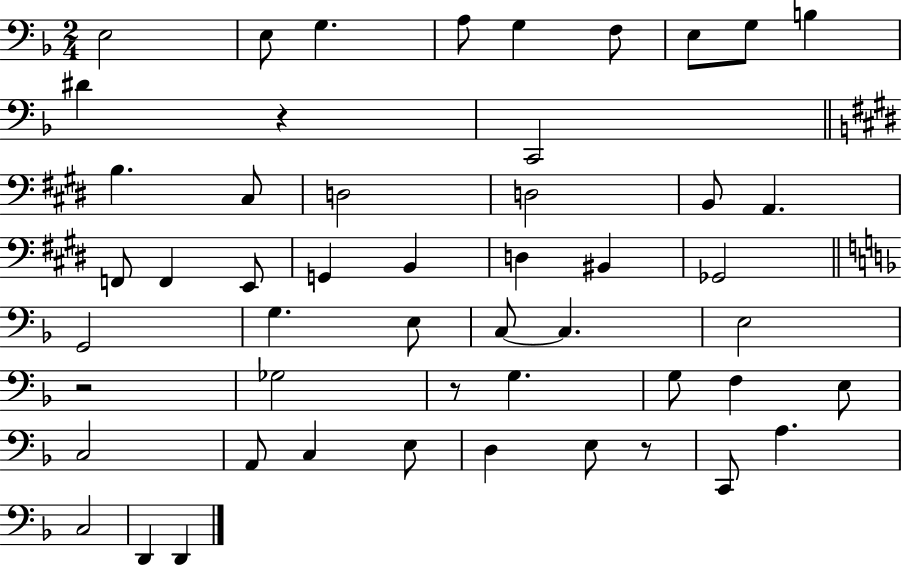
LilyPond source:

{
  \clef bass
  \numericTimeSignature
  \time 2/4
  \key f \major
  e2 | e8 g4. | a8 g4 f8 | e8 g8 b4 | \break dis'4 r4 | c,2 | \bar "||" \break \key e \major b4. cis8 | d2 | d2 | b,8 a,4. | \break f,8 f,4 e,8 | g,4 b,4 | d4 bis,4 | ges,2 | \break \bar "||" \break \key f \major g,2 | g4. e8 | c8~ c4. | e2 | \break r2 | ges2 | r8 g4. | g8 f4 e8 | \break c2 | a,8 c4 e8 | d4 e8 r8 | c,8 a4. | \break c2 | d,4 d,4 | \bar "|."
}